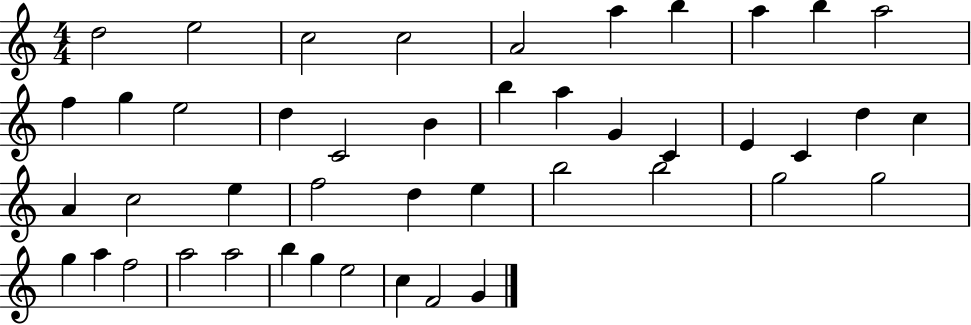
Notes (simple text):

D5/h E5/h C5/h C5/h A4/h A5/q B5/q A5/q B5/q A5/h F5/q G5/q E5/h D5/q C4/h B4/q B5/q A5/q G4/q C4/q E4/q C4/q D5/q C5/q A4/q C5/h E5/q F5/h D5/q E5/q B5/h B5/h G5/h G5/h G5/q A5/q F5/h A5/h A5/h B5/q G5/q E5/h C5/q F4/h G4/q